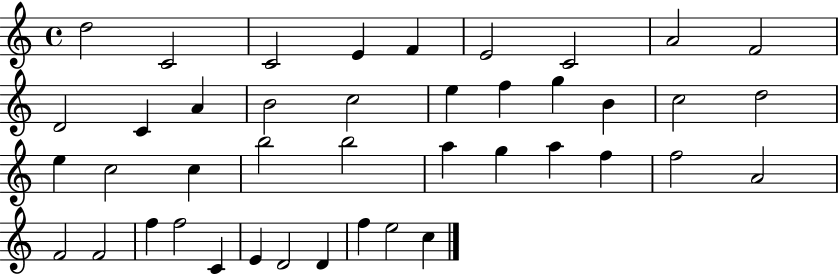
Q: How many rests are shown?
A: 0